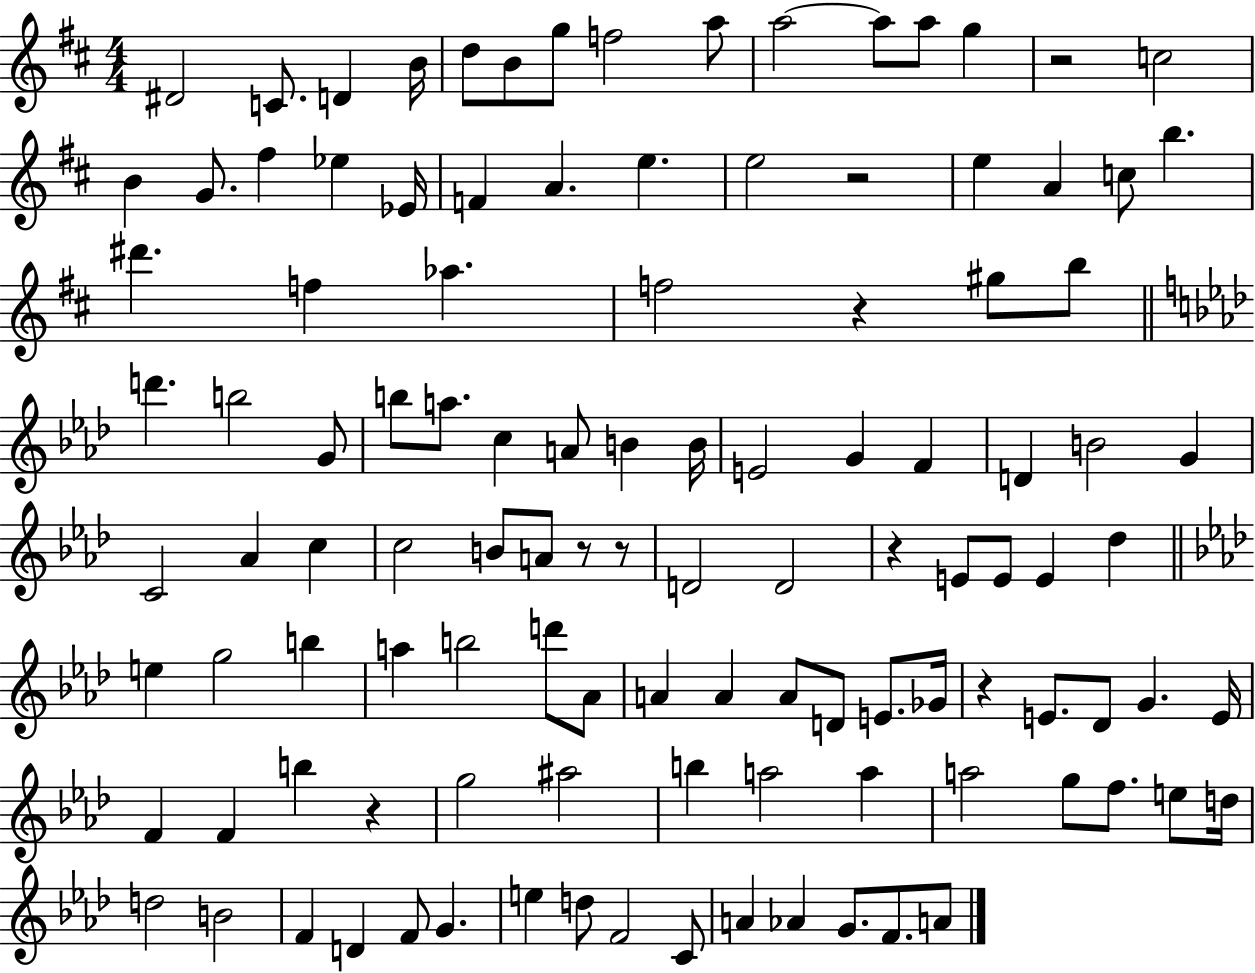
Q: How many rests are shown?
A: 8